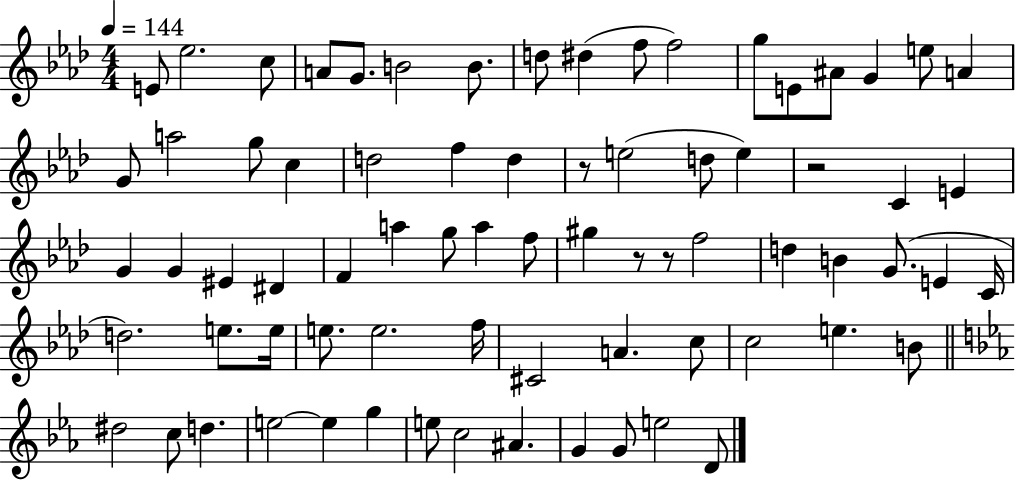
X:1
T:
M:4/4
L:1/8
Q:1/4=144
K:Ab
=E _e6 c | =A G3/2 =B4 =B3/2 | =d (^d2 f f4) | g =E ^A G2 =e =A2 |
G =a4 g c2 | =d4 f2 =d2 | z (=e4 =d =e2) | z4 C2 =E2 |
G2 G2 ^E2 ^D2 | F2 =a2 g =a2 f | ^g2 z z f4 | =d2 =B2 (G3/2 =E2 C/2 |
=d6) =e3/2 =e/2 | =e3/2 =e6 f/2 | ^C4 =A3 =c | c4 =e3 =B ||
K:Cm
^d4 c =d3 | =e4- =e2 g2 | =e c4 ^A3 | G2 G =e4 D |]